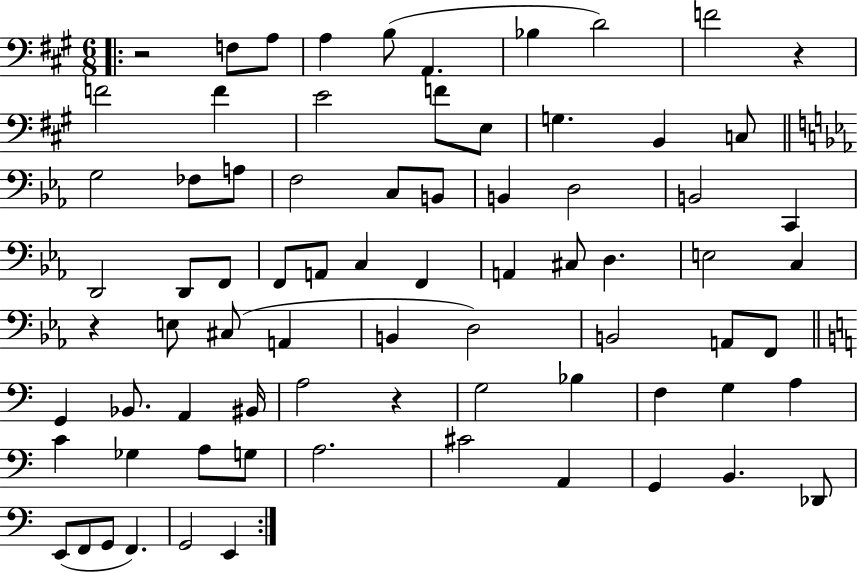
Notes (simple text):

R/h F3/e A3/e A3/q B3/e A2/q. Bb3/q D4/h F4/h R/q F4/h F4/q E4/h F4/e E3/e G3/q. B2/q C3/e G3/h Fb3/e A3/e F3/h C3/e B2/e B2/q D3/h B2/h C2/q D2/h D2/e F2/e F2/e A2/e C3/q F2/q A2/q C#3/e D3/q. E3/h C3/q R/q E3/e C#3/e A2/q B2/q D3/h B2/h A2/e F2/e G2/q Bb2/e. A2/q B#2/s A3/h R/q G3/h Bb3/q F3/q G3/q A3/q C4/q Gb3/q A3/e G3/e A3/h. C#4/h A2/q G2/q B2/q. Db2/e E2/e F2/e G2/e F2/q. G2/h E2/q